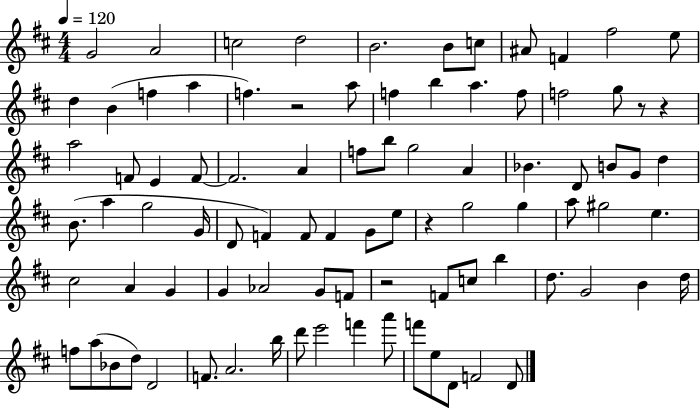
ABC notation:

X:1
T:
M:4/4
L:1/8
Q:1/4=120
K:D
G4 A4 | =c4 d4 | B6 B =c | ^A =F2 ^f4 e |
d2 (B2 =f2 a2 | =f3) z4 a | =f2 b2 a3 =f | =f4 g z z2 |
a4 =F E2 =F- | =F6 A2 | =f b g4 A2 | _B3 D =B G d2 |
(B3/2 a2 g4 G/2 | D =F2) =F =F2 G e | z2 g4 g2 | a ^g4 e3 |
c4 A2 G2 | G2 _A4 G =F | z4 =F =c b2 | d3/2 G4 B2 d/2 |
=f (a _B d) D4 | =F3/2 A6 b/2 | d' e'4 =f'2 a' | =f' e D =F4 D |]